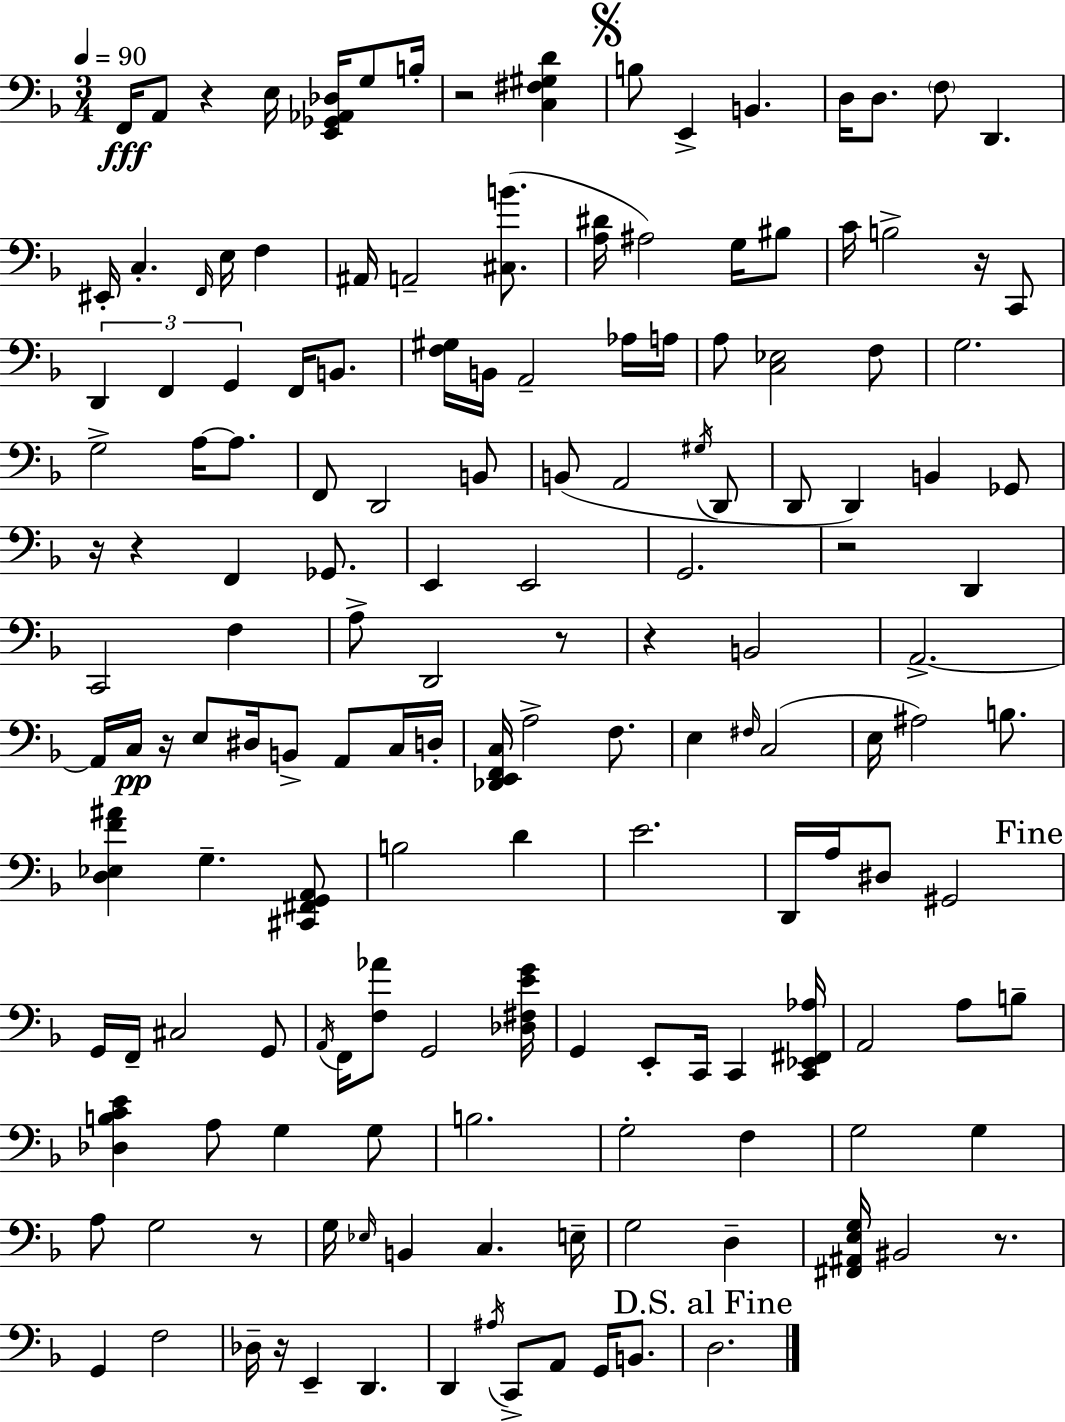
F2/s A2/e R/q E3/s [E2,Gb2,Ab2,Db3]/s G3/e B3/s R/h [C3,F#3,G#3,D4]/q B3/e E2/q B2/q. D3/s D3/e. F3/e D2/q. E#2/s C3/q. {F2/s} E3/s F3/q A#2/s A2/h [C#3,B4]/e. [A3,D#4]/s A#3/h G3/s B#3/e C4/s B3/h R/s C2/e 3(D2/q F2/q G2/q) F2/s B2/e. [F3,G#3]/s B2/s A2/h Ab3/s A3/s A3/e [C3,Eb3]/h F3/e G3/h. G3/h A3/s A3/e. F2/e D2/h B2/e B2/e A2/h {G#3/s} D2/e D2/e D2/q B2/q Gb2/e R/s R/q F2/q Gb2/e. E2/q E2/h G2/h. R/h D2/q C2/h F3/q A3/e D2/h R/e R/q B2/h A2/h. A2/s C3/s R/s E3/e D#3/s B2/e A2/e C3/s D3/s [Db2,E2,F2,C3]/s A3/h F3/e. E3/q {F#3/s} C3/h E3/s A#3/h B3/e. [D3,Eb3,F4,A#4]/q G3/q. [C#2,F#2,G2,A2]/e B3/h D4/q E4/h. D2/s A3/s D#3/e G#2/h G2/s F2/s C#3/h G2/e {A2/s} F2/s [F3,Ab4]/e G2/h [Db3,F#3,E4,G4]/s G2/q E2/e C2/s C2/q [C2,Eb2,F#2,Ab3]/s A2/h A3/e B3/e [Db3,B3,C4,E4]/q A3/e G3/q G3/e B3/h. G3/h F3/q G3/h G3/q A3/e G3/h R/e G3/s {Eb3/s} B2/q C3/q. E3/s G3/h D3/q [F#2,A#2,E3,G3]/s B#2/h R/e. G2/q F3/h Db3/s R/s E2/q D2/q. D2/q {A#3/s} C2/e A2/e G2/s B2/e. D3/h.